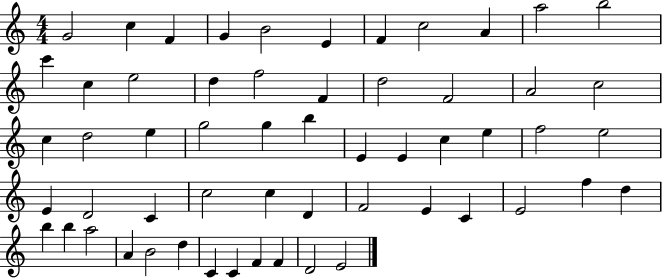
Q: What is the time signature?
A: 4/4